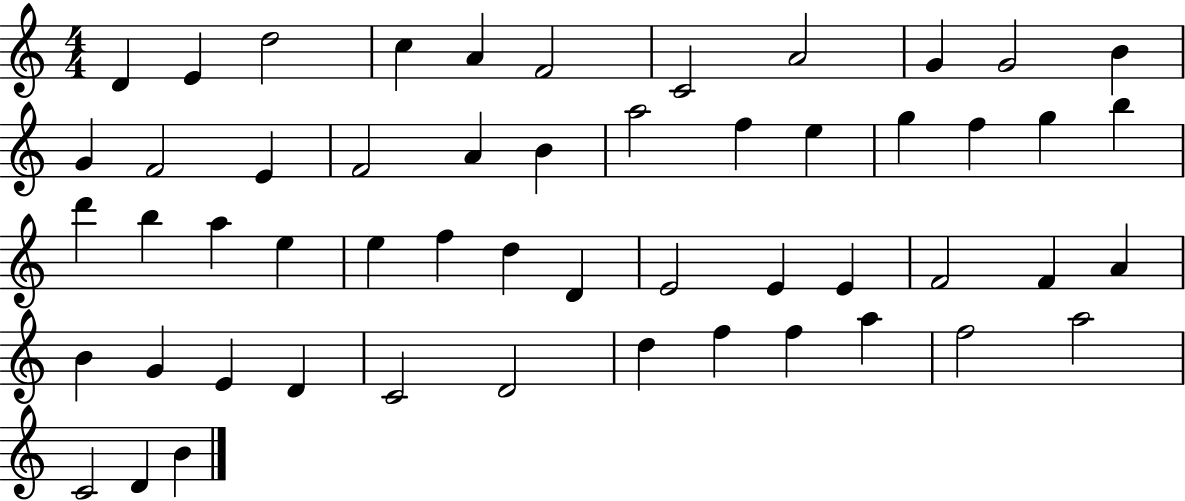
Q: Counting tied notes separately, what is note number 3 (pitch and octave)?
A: D5